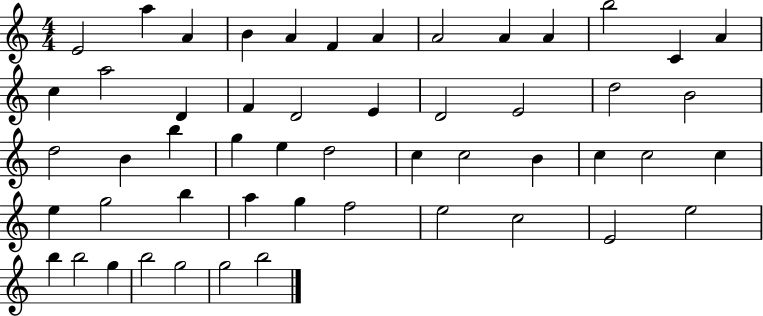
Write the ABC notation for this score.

X:1
T:
M:4/4
L:1/8
K:C
E4 a2 A2 | B2 A2 F2 A2 | A4 A2 A2 | b4 C2 A2 |
c2 a4 D2 | F2 D4 E2 | D4 E4 | d4 B4 |
d4 B2 b2 | g2 e2 d4 | c2 c4 B2 | c2 c4 c2 |
e2 g4 b2 | a2 g2 f4 | e4 c4 | E4 e4 |
b2 b4 g2 | b4 g4 | g4 b4 |]